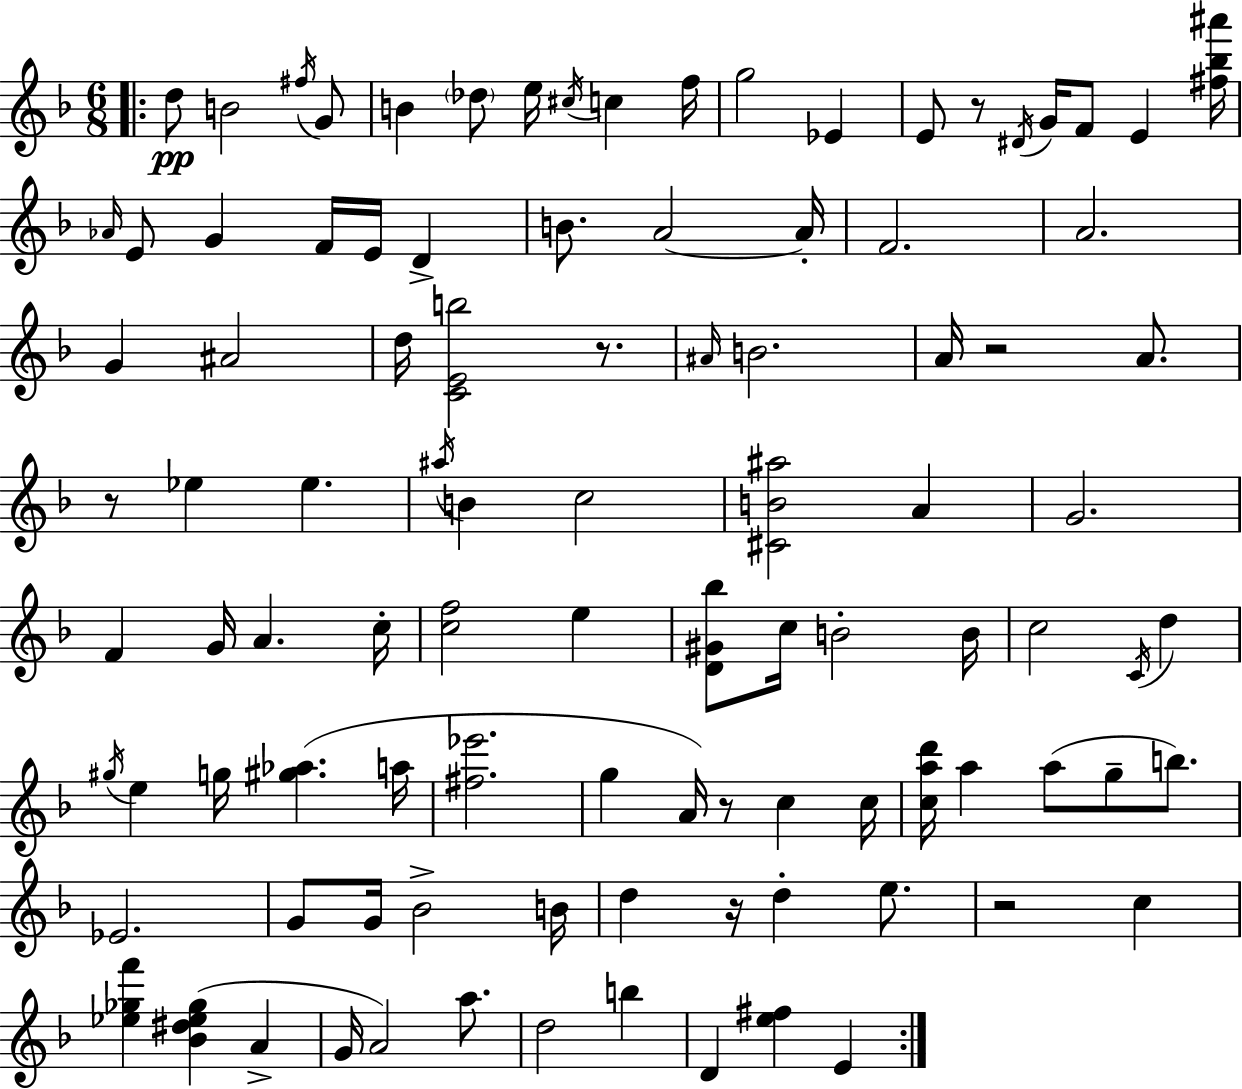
{
  \clef treble
  \numericTimeSignature
  \time 6/8
  \key d \minor
  \repeat volta 2 { \bar ".|:" d''8\pp b'2 \acciaccatura { fis''16 } g'8 | b'4 \parenthesize des''8 e''16 \acciaccatura { cis''16 } c''4 f''16 | g''2 ees'4 | e'8 r8 \acciaccatura { dis'16 } g'16 f'8 e'4 <fis'' bes'' ais'''>16 | \break \grace { aes'16 } e'8 g'4 f'16 e'16 d'4-> | b'8. a'2~ a'16-. | f'2. | a'2. | \break g'4 ais'2 | d''16 <c' e' b''>2 r8. | \grace { ais'16 } b'2. | a'16 r2 a'8. | \break r8 ees''4 ees''4. | \acciaccatura { ais''16 } b'4 c''2 | <cis' b' ais''>2 a'4 | g'2. | \break f'4 g'16 a'4. c''16-. | <c'' f''>2 e''4 | <d' gis' bes''>8 c''16 b'2-. b'16 | c''2 \acciaccatura { c'16 } d''4 | \break \acciaccatura { gis''16 } e''4 g''16 <gis'' aes''>4.( a''16 | <fis'' ees'''>2. | g''4 a'16) r8 c''4 c''16 | <c'' a'' d'''>16 a''4 a''8( g''8-- b''8.) | \break ees'2. | g'8 g'16 bes'2-> b'16 | d''4 r16 d''4-. e''8. | r2 c''4 | \break <ees'' ges'' f'''>4 <bes' dis'' ees'' ges''>4( a'4-> | g'16 a'2) a''8. | d''2 b''4 | d'4 <e'' fis''>4 e'4 | \break }
}